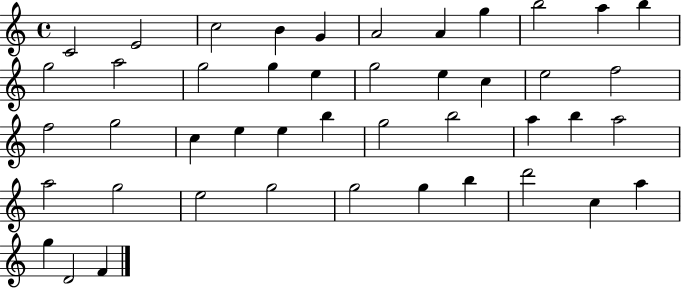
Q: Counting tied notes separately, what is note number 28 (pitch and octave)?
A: G5